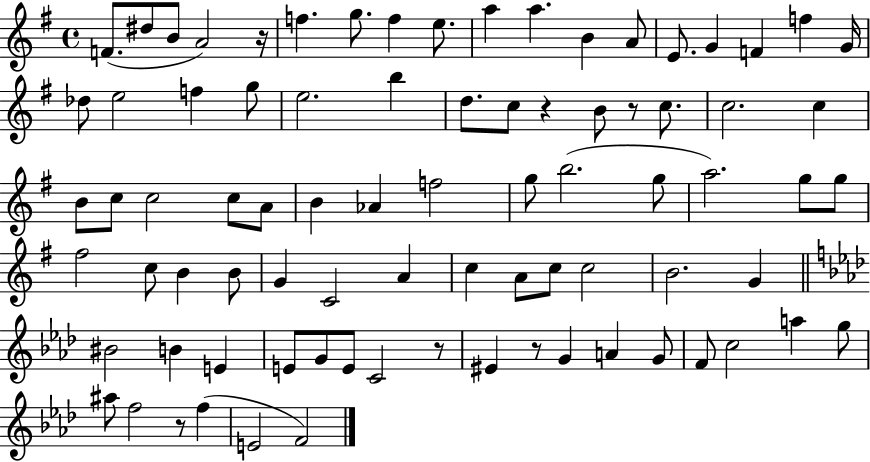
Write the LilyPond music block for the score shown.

{
  \clef treble
  \time 4/4
  \defaultTimeSignature
  \key g \major
  f'8.( dis''8 b'8 a'2) r16 | f''4. g''8. f''4 e''8. | a''4 a''4. b'4 a'8 | e'8. g'4 f'4 f''4 g'16 | \break des''8 e''2 f''4 g''8 | e''2. b''4 | d''8. c''8 r4 b'8 r8 c''8. | c''2. c''4 | \break b'8 c''8 c''2 c''8 a'8 | b'4 aes'4 f''2 | g''8 b''2.( g''8 | a''2.) g''8 g''8 | \break fis''2 c''8 b'4 b'8 | g'4 c'2 a'4 | c''4 a'8 c''8 c''2 | b'2. g'4 | \break \bar "||" \break \key aes \major bis'2 b'4 e'4 | e'8 g'8 e'8 c'2 r8 | eis'4 r8 g'4 a'4 g'8 | f'8 c''2 a''4 g''8 | \break ais''8 f''2 r8 f''4( | e'2 f'2) | \bar "|."
}